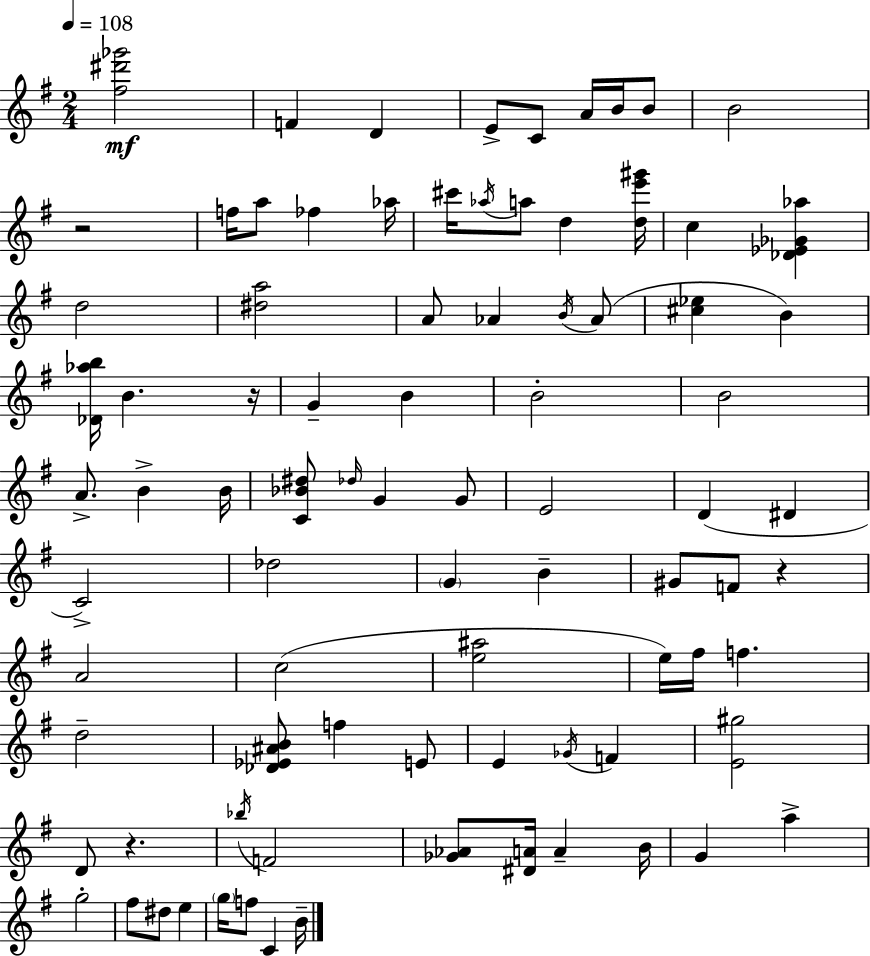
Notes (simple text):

[F#5,D#6,Gb6]/h F4/q D4/q E4/e C4/e A4/s B4/s B4/e B4/h R/h F5/s A5/e Fb5/q Ab5/s C#6/s {Ab5/s} A5/e D5/q [D5,E6,G#6]/s C5/q [Db4,Eb4,Gb4,Ab5]/q D5/h [D#5,A5]/h A4/e Ab4/q {B4/s} Ab4/e [C#5,Eb5]/q B4/q [Db4,Ab5,B5]/s B4/q. R/s G4/q B4/q B4/h B4/h A4/e. B4/q B4/s [C4,Bb4,D#5]/e {Db5/s} G4/q G4/e E4/h D4/q D#4/q C4/h Db5/h G4/q B4/q G#4/e F4/e R/q A4/h C5/h [E5,A#5]/h E5/s F#5/s F5/q. D5/h [Db4,Eb4,A#4,B4]/e F5/q E4/e E4/q {Gb4/s} F4/q [E4,G#5]/h D4/e R/q. {Bb5/s} F4/h [Gb4,Ab4]/e [D#4,A4]/s A4/q B4/s G4/q A5/q G5/h F#5/e D#5/e E5/q G5/s F5/e C4/q B4/s